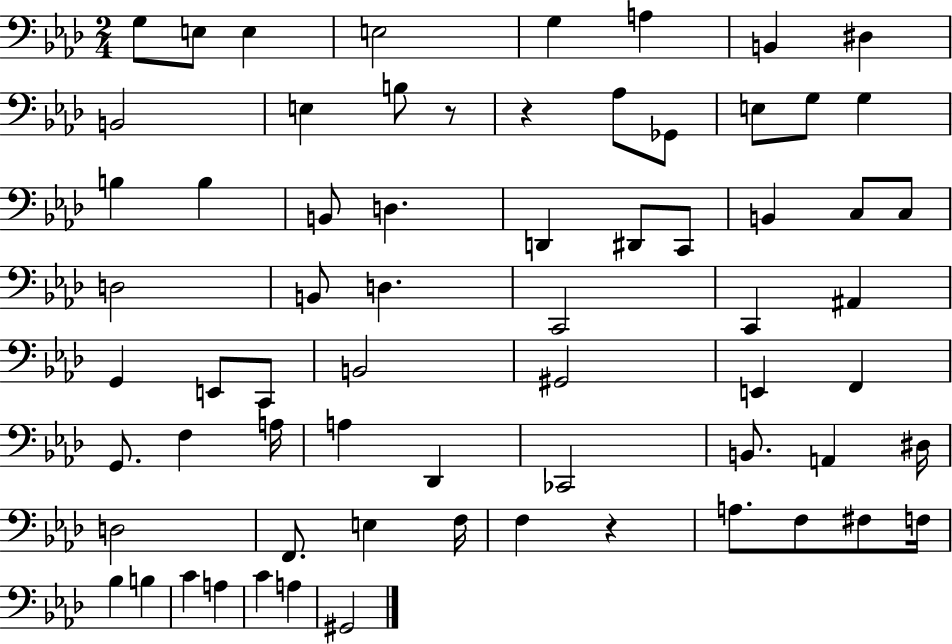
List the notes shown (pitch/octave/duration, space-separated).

G3/e E3/e E3/q E3/h G3/q A3/q B2/q D#3/q B2/h E3/q B3/e R/e R/q Ab3/e Gb2/e E3/e G3/e G3/q B3/q B3/q B2/e D3/q. D2/q D#2/e C2/e B2/q C3/e C3/e D3/h B2/e D3/q. C2/h C2/q A#2/q G2/q E2/e C2/e B2/h G#2/h E2/q F2/q G2/e. F3/q A3/s A3/q Db2/q Cb2/h B2/e. A2/q D#3/s D3/h F2/e. E3/q F3/s F3/q R/q A3/e. F3/e F#3/e F3/s Bb3/q B3/q C4/q A3/q C4/q A3/q G#2/h